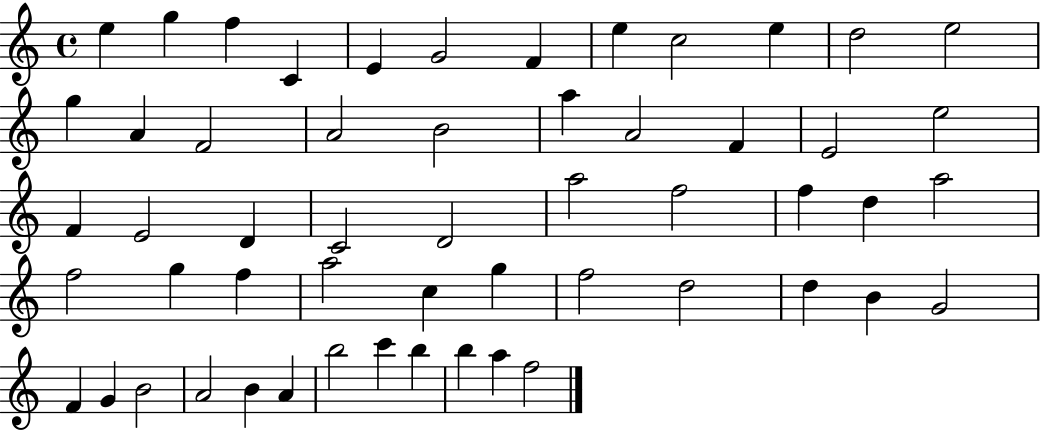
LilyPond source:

{
  \clef treble
  \time 4/4
  \defaultTimeSignature
  \key c \major
  e''4 g''4 f''4 c'4 | e'4 g'2 f'4 | e''4 c''2 e''4 | d''2 e''2 | \break g''4 a'4 f'2 | a'2 b'2 | a''4 a'2 f'4 | e'2 e''2 | \break f'4 e'2 d'4 | c'2 d'2 | a''2 f''2 | f''4 d''4 a''2 | \break f''2 g''4 f''4 | a''2 c''4 g''4 | f''2 d''2 | d''4 b'4 g'2 | \break f'4 g'4 b'2 | a'2 b'4 a'4 | b''2 c'''4 b''4 | b''4 a''4 f''2 | \break \bar "|."
}